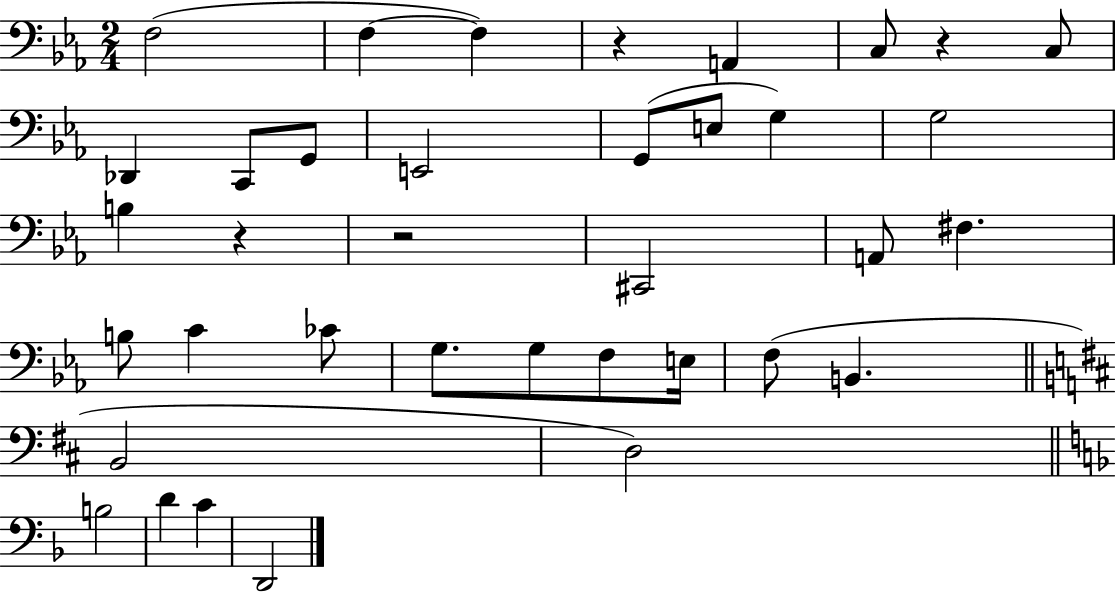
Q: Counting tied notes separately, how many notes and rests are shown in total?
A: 37